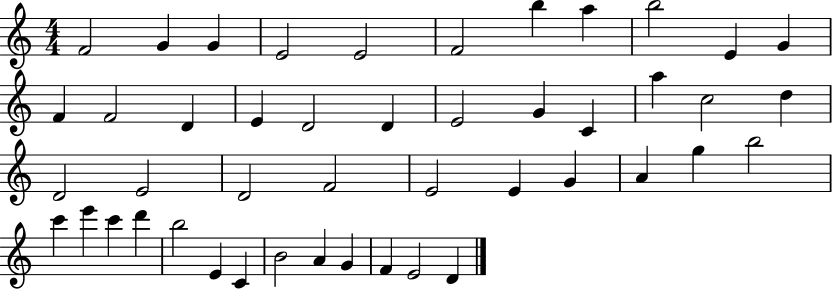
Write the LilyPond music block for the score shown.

{
  \clef treble
  \numericTimeSignature
  \time 4/4
  \key c \major
  f'2 g'4 g'4 | e'2 e'2 | f'2 b''4 a''4 | b''2 e'4 g'4 | \break f'4 f'2 d'4 | e'4 d'2 d'4 | e'2 g'4 c'4 | a''4 c''2 d''4 | \break d'2 e'2 | d'2 f'2 | e'2 e'4 g'4 | a'4 g''4 b''2 | \break c'''4 e'''4 c'''4 d'''4 | b''2 e'4 c'4 | b'2 a'4 g'4 | f'4 e'2 d'4 | \break \bar "|."
}